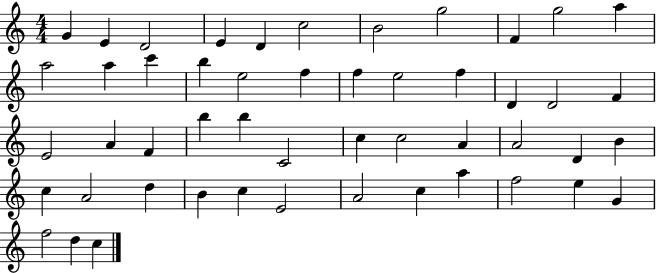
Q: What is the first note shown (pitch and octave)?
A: G4